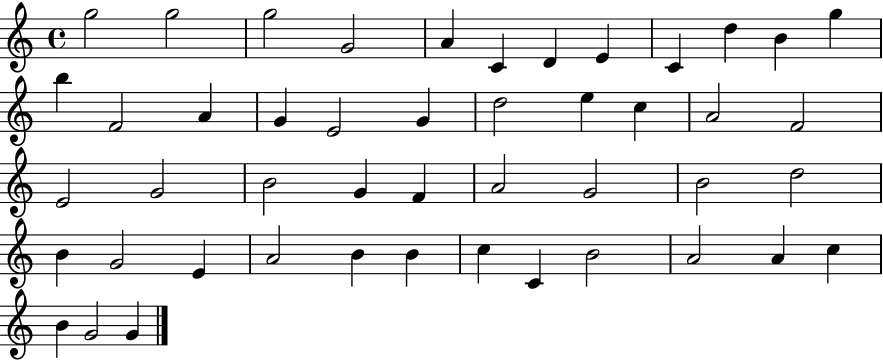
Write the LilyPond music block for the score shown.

{
  \clef treble
  \time 4/4
  \defaultTimeSignature
  \key c \major
  g''2 g''2 | g''2 g'2 | a'4 c'4 d'4 e'4 | c'4 d''4 b'4 g''4 | \break b''4 f'2 a'4 | g'4 e'2 g'4 | d''2 e''4 c''4 | a'2 f'2 | \break e'2 g'2 | b'2 g'4 f'4 | a'2 g'2 | b'2 d''2 | \break b'4 g'2 e'4 | a'2 b'4 b'4 | c''4 c'4 b'2 | a'2 a'4 c''4 | \break b'4 g'2 g'4 | \bar "|."
}